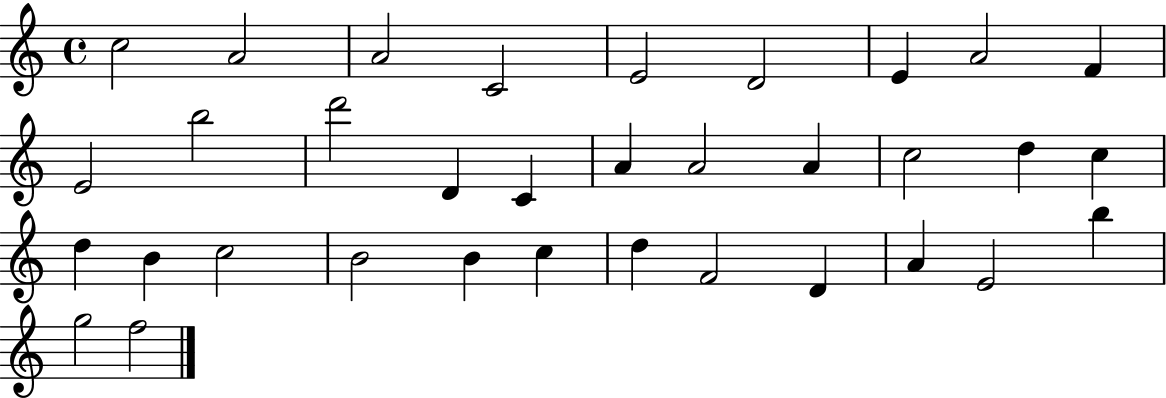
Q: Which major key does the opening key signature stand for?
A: C major